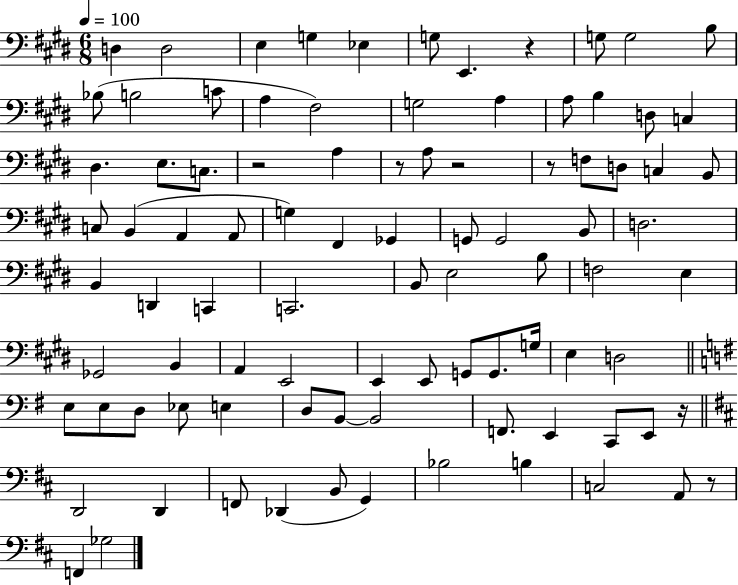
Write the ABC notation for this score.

X:1
T:
M:6/8
L:1/8
Q:1/4=100
K:E clef=bass
=D,2 =D,4 | E,2 =G,2 _E,2 | =G, E,,3 z2 | =G, =G,4 B, |
(_B, =B,4 =C | A,2 F,4) | =G,4 A,2 | A, B,2 =D, =C,2 |
D,3 E,3/2 =C,3/2 | z4 A,2 | z A, z4 | z =F, =D, =C,2 B,, |
=C, (B,,2 A,,2 A,, | =G,2) F,,2 _G,,2 | =G,, =G,,4 B,, | =D,6 |
B,,2 =D,,2 =C,,2 | =C,,6 | B,, E,4 B, | =F,4 E,2 |
_G,,4 B,,2 | A,,2 E,,4 | E,,2 E,, =G,, =G,,3/2 =G,/2 | E,2 =D,4 ||
K:G clef=bass
E, E, D, _E, =E,2 | D, B,,- B,,4 | =F,,3/2 E,,2 C,, E,, z/2 ||
K:D clef=bass
D,,4 D,,2 | =F,, (_D,,2 B,, G,,2) | _B,4 =B,2 | =C,4 A,, z |
=F,,2 _G,4 |]